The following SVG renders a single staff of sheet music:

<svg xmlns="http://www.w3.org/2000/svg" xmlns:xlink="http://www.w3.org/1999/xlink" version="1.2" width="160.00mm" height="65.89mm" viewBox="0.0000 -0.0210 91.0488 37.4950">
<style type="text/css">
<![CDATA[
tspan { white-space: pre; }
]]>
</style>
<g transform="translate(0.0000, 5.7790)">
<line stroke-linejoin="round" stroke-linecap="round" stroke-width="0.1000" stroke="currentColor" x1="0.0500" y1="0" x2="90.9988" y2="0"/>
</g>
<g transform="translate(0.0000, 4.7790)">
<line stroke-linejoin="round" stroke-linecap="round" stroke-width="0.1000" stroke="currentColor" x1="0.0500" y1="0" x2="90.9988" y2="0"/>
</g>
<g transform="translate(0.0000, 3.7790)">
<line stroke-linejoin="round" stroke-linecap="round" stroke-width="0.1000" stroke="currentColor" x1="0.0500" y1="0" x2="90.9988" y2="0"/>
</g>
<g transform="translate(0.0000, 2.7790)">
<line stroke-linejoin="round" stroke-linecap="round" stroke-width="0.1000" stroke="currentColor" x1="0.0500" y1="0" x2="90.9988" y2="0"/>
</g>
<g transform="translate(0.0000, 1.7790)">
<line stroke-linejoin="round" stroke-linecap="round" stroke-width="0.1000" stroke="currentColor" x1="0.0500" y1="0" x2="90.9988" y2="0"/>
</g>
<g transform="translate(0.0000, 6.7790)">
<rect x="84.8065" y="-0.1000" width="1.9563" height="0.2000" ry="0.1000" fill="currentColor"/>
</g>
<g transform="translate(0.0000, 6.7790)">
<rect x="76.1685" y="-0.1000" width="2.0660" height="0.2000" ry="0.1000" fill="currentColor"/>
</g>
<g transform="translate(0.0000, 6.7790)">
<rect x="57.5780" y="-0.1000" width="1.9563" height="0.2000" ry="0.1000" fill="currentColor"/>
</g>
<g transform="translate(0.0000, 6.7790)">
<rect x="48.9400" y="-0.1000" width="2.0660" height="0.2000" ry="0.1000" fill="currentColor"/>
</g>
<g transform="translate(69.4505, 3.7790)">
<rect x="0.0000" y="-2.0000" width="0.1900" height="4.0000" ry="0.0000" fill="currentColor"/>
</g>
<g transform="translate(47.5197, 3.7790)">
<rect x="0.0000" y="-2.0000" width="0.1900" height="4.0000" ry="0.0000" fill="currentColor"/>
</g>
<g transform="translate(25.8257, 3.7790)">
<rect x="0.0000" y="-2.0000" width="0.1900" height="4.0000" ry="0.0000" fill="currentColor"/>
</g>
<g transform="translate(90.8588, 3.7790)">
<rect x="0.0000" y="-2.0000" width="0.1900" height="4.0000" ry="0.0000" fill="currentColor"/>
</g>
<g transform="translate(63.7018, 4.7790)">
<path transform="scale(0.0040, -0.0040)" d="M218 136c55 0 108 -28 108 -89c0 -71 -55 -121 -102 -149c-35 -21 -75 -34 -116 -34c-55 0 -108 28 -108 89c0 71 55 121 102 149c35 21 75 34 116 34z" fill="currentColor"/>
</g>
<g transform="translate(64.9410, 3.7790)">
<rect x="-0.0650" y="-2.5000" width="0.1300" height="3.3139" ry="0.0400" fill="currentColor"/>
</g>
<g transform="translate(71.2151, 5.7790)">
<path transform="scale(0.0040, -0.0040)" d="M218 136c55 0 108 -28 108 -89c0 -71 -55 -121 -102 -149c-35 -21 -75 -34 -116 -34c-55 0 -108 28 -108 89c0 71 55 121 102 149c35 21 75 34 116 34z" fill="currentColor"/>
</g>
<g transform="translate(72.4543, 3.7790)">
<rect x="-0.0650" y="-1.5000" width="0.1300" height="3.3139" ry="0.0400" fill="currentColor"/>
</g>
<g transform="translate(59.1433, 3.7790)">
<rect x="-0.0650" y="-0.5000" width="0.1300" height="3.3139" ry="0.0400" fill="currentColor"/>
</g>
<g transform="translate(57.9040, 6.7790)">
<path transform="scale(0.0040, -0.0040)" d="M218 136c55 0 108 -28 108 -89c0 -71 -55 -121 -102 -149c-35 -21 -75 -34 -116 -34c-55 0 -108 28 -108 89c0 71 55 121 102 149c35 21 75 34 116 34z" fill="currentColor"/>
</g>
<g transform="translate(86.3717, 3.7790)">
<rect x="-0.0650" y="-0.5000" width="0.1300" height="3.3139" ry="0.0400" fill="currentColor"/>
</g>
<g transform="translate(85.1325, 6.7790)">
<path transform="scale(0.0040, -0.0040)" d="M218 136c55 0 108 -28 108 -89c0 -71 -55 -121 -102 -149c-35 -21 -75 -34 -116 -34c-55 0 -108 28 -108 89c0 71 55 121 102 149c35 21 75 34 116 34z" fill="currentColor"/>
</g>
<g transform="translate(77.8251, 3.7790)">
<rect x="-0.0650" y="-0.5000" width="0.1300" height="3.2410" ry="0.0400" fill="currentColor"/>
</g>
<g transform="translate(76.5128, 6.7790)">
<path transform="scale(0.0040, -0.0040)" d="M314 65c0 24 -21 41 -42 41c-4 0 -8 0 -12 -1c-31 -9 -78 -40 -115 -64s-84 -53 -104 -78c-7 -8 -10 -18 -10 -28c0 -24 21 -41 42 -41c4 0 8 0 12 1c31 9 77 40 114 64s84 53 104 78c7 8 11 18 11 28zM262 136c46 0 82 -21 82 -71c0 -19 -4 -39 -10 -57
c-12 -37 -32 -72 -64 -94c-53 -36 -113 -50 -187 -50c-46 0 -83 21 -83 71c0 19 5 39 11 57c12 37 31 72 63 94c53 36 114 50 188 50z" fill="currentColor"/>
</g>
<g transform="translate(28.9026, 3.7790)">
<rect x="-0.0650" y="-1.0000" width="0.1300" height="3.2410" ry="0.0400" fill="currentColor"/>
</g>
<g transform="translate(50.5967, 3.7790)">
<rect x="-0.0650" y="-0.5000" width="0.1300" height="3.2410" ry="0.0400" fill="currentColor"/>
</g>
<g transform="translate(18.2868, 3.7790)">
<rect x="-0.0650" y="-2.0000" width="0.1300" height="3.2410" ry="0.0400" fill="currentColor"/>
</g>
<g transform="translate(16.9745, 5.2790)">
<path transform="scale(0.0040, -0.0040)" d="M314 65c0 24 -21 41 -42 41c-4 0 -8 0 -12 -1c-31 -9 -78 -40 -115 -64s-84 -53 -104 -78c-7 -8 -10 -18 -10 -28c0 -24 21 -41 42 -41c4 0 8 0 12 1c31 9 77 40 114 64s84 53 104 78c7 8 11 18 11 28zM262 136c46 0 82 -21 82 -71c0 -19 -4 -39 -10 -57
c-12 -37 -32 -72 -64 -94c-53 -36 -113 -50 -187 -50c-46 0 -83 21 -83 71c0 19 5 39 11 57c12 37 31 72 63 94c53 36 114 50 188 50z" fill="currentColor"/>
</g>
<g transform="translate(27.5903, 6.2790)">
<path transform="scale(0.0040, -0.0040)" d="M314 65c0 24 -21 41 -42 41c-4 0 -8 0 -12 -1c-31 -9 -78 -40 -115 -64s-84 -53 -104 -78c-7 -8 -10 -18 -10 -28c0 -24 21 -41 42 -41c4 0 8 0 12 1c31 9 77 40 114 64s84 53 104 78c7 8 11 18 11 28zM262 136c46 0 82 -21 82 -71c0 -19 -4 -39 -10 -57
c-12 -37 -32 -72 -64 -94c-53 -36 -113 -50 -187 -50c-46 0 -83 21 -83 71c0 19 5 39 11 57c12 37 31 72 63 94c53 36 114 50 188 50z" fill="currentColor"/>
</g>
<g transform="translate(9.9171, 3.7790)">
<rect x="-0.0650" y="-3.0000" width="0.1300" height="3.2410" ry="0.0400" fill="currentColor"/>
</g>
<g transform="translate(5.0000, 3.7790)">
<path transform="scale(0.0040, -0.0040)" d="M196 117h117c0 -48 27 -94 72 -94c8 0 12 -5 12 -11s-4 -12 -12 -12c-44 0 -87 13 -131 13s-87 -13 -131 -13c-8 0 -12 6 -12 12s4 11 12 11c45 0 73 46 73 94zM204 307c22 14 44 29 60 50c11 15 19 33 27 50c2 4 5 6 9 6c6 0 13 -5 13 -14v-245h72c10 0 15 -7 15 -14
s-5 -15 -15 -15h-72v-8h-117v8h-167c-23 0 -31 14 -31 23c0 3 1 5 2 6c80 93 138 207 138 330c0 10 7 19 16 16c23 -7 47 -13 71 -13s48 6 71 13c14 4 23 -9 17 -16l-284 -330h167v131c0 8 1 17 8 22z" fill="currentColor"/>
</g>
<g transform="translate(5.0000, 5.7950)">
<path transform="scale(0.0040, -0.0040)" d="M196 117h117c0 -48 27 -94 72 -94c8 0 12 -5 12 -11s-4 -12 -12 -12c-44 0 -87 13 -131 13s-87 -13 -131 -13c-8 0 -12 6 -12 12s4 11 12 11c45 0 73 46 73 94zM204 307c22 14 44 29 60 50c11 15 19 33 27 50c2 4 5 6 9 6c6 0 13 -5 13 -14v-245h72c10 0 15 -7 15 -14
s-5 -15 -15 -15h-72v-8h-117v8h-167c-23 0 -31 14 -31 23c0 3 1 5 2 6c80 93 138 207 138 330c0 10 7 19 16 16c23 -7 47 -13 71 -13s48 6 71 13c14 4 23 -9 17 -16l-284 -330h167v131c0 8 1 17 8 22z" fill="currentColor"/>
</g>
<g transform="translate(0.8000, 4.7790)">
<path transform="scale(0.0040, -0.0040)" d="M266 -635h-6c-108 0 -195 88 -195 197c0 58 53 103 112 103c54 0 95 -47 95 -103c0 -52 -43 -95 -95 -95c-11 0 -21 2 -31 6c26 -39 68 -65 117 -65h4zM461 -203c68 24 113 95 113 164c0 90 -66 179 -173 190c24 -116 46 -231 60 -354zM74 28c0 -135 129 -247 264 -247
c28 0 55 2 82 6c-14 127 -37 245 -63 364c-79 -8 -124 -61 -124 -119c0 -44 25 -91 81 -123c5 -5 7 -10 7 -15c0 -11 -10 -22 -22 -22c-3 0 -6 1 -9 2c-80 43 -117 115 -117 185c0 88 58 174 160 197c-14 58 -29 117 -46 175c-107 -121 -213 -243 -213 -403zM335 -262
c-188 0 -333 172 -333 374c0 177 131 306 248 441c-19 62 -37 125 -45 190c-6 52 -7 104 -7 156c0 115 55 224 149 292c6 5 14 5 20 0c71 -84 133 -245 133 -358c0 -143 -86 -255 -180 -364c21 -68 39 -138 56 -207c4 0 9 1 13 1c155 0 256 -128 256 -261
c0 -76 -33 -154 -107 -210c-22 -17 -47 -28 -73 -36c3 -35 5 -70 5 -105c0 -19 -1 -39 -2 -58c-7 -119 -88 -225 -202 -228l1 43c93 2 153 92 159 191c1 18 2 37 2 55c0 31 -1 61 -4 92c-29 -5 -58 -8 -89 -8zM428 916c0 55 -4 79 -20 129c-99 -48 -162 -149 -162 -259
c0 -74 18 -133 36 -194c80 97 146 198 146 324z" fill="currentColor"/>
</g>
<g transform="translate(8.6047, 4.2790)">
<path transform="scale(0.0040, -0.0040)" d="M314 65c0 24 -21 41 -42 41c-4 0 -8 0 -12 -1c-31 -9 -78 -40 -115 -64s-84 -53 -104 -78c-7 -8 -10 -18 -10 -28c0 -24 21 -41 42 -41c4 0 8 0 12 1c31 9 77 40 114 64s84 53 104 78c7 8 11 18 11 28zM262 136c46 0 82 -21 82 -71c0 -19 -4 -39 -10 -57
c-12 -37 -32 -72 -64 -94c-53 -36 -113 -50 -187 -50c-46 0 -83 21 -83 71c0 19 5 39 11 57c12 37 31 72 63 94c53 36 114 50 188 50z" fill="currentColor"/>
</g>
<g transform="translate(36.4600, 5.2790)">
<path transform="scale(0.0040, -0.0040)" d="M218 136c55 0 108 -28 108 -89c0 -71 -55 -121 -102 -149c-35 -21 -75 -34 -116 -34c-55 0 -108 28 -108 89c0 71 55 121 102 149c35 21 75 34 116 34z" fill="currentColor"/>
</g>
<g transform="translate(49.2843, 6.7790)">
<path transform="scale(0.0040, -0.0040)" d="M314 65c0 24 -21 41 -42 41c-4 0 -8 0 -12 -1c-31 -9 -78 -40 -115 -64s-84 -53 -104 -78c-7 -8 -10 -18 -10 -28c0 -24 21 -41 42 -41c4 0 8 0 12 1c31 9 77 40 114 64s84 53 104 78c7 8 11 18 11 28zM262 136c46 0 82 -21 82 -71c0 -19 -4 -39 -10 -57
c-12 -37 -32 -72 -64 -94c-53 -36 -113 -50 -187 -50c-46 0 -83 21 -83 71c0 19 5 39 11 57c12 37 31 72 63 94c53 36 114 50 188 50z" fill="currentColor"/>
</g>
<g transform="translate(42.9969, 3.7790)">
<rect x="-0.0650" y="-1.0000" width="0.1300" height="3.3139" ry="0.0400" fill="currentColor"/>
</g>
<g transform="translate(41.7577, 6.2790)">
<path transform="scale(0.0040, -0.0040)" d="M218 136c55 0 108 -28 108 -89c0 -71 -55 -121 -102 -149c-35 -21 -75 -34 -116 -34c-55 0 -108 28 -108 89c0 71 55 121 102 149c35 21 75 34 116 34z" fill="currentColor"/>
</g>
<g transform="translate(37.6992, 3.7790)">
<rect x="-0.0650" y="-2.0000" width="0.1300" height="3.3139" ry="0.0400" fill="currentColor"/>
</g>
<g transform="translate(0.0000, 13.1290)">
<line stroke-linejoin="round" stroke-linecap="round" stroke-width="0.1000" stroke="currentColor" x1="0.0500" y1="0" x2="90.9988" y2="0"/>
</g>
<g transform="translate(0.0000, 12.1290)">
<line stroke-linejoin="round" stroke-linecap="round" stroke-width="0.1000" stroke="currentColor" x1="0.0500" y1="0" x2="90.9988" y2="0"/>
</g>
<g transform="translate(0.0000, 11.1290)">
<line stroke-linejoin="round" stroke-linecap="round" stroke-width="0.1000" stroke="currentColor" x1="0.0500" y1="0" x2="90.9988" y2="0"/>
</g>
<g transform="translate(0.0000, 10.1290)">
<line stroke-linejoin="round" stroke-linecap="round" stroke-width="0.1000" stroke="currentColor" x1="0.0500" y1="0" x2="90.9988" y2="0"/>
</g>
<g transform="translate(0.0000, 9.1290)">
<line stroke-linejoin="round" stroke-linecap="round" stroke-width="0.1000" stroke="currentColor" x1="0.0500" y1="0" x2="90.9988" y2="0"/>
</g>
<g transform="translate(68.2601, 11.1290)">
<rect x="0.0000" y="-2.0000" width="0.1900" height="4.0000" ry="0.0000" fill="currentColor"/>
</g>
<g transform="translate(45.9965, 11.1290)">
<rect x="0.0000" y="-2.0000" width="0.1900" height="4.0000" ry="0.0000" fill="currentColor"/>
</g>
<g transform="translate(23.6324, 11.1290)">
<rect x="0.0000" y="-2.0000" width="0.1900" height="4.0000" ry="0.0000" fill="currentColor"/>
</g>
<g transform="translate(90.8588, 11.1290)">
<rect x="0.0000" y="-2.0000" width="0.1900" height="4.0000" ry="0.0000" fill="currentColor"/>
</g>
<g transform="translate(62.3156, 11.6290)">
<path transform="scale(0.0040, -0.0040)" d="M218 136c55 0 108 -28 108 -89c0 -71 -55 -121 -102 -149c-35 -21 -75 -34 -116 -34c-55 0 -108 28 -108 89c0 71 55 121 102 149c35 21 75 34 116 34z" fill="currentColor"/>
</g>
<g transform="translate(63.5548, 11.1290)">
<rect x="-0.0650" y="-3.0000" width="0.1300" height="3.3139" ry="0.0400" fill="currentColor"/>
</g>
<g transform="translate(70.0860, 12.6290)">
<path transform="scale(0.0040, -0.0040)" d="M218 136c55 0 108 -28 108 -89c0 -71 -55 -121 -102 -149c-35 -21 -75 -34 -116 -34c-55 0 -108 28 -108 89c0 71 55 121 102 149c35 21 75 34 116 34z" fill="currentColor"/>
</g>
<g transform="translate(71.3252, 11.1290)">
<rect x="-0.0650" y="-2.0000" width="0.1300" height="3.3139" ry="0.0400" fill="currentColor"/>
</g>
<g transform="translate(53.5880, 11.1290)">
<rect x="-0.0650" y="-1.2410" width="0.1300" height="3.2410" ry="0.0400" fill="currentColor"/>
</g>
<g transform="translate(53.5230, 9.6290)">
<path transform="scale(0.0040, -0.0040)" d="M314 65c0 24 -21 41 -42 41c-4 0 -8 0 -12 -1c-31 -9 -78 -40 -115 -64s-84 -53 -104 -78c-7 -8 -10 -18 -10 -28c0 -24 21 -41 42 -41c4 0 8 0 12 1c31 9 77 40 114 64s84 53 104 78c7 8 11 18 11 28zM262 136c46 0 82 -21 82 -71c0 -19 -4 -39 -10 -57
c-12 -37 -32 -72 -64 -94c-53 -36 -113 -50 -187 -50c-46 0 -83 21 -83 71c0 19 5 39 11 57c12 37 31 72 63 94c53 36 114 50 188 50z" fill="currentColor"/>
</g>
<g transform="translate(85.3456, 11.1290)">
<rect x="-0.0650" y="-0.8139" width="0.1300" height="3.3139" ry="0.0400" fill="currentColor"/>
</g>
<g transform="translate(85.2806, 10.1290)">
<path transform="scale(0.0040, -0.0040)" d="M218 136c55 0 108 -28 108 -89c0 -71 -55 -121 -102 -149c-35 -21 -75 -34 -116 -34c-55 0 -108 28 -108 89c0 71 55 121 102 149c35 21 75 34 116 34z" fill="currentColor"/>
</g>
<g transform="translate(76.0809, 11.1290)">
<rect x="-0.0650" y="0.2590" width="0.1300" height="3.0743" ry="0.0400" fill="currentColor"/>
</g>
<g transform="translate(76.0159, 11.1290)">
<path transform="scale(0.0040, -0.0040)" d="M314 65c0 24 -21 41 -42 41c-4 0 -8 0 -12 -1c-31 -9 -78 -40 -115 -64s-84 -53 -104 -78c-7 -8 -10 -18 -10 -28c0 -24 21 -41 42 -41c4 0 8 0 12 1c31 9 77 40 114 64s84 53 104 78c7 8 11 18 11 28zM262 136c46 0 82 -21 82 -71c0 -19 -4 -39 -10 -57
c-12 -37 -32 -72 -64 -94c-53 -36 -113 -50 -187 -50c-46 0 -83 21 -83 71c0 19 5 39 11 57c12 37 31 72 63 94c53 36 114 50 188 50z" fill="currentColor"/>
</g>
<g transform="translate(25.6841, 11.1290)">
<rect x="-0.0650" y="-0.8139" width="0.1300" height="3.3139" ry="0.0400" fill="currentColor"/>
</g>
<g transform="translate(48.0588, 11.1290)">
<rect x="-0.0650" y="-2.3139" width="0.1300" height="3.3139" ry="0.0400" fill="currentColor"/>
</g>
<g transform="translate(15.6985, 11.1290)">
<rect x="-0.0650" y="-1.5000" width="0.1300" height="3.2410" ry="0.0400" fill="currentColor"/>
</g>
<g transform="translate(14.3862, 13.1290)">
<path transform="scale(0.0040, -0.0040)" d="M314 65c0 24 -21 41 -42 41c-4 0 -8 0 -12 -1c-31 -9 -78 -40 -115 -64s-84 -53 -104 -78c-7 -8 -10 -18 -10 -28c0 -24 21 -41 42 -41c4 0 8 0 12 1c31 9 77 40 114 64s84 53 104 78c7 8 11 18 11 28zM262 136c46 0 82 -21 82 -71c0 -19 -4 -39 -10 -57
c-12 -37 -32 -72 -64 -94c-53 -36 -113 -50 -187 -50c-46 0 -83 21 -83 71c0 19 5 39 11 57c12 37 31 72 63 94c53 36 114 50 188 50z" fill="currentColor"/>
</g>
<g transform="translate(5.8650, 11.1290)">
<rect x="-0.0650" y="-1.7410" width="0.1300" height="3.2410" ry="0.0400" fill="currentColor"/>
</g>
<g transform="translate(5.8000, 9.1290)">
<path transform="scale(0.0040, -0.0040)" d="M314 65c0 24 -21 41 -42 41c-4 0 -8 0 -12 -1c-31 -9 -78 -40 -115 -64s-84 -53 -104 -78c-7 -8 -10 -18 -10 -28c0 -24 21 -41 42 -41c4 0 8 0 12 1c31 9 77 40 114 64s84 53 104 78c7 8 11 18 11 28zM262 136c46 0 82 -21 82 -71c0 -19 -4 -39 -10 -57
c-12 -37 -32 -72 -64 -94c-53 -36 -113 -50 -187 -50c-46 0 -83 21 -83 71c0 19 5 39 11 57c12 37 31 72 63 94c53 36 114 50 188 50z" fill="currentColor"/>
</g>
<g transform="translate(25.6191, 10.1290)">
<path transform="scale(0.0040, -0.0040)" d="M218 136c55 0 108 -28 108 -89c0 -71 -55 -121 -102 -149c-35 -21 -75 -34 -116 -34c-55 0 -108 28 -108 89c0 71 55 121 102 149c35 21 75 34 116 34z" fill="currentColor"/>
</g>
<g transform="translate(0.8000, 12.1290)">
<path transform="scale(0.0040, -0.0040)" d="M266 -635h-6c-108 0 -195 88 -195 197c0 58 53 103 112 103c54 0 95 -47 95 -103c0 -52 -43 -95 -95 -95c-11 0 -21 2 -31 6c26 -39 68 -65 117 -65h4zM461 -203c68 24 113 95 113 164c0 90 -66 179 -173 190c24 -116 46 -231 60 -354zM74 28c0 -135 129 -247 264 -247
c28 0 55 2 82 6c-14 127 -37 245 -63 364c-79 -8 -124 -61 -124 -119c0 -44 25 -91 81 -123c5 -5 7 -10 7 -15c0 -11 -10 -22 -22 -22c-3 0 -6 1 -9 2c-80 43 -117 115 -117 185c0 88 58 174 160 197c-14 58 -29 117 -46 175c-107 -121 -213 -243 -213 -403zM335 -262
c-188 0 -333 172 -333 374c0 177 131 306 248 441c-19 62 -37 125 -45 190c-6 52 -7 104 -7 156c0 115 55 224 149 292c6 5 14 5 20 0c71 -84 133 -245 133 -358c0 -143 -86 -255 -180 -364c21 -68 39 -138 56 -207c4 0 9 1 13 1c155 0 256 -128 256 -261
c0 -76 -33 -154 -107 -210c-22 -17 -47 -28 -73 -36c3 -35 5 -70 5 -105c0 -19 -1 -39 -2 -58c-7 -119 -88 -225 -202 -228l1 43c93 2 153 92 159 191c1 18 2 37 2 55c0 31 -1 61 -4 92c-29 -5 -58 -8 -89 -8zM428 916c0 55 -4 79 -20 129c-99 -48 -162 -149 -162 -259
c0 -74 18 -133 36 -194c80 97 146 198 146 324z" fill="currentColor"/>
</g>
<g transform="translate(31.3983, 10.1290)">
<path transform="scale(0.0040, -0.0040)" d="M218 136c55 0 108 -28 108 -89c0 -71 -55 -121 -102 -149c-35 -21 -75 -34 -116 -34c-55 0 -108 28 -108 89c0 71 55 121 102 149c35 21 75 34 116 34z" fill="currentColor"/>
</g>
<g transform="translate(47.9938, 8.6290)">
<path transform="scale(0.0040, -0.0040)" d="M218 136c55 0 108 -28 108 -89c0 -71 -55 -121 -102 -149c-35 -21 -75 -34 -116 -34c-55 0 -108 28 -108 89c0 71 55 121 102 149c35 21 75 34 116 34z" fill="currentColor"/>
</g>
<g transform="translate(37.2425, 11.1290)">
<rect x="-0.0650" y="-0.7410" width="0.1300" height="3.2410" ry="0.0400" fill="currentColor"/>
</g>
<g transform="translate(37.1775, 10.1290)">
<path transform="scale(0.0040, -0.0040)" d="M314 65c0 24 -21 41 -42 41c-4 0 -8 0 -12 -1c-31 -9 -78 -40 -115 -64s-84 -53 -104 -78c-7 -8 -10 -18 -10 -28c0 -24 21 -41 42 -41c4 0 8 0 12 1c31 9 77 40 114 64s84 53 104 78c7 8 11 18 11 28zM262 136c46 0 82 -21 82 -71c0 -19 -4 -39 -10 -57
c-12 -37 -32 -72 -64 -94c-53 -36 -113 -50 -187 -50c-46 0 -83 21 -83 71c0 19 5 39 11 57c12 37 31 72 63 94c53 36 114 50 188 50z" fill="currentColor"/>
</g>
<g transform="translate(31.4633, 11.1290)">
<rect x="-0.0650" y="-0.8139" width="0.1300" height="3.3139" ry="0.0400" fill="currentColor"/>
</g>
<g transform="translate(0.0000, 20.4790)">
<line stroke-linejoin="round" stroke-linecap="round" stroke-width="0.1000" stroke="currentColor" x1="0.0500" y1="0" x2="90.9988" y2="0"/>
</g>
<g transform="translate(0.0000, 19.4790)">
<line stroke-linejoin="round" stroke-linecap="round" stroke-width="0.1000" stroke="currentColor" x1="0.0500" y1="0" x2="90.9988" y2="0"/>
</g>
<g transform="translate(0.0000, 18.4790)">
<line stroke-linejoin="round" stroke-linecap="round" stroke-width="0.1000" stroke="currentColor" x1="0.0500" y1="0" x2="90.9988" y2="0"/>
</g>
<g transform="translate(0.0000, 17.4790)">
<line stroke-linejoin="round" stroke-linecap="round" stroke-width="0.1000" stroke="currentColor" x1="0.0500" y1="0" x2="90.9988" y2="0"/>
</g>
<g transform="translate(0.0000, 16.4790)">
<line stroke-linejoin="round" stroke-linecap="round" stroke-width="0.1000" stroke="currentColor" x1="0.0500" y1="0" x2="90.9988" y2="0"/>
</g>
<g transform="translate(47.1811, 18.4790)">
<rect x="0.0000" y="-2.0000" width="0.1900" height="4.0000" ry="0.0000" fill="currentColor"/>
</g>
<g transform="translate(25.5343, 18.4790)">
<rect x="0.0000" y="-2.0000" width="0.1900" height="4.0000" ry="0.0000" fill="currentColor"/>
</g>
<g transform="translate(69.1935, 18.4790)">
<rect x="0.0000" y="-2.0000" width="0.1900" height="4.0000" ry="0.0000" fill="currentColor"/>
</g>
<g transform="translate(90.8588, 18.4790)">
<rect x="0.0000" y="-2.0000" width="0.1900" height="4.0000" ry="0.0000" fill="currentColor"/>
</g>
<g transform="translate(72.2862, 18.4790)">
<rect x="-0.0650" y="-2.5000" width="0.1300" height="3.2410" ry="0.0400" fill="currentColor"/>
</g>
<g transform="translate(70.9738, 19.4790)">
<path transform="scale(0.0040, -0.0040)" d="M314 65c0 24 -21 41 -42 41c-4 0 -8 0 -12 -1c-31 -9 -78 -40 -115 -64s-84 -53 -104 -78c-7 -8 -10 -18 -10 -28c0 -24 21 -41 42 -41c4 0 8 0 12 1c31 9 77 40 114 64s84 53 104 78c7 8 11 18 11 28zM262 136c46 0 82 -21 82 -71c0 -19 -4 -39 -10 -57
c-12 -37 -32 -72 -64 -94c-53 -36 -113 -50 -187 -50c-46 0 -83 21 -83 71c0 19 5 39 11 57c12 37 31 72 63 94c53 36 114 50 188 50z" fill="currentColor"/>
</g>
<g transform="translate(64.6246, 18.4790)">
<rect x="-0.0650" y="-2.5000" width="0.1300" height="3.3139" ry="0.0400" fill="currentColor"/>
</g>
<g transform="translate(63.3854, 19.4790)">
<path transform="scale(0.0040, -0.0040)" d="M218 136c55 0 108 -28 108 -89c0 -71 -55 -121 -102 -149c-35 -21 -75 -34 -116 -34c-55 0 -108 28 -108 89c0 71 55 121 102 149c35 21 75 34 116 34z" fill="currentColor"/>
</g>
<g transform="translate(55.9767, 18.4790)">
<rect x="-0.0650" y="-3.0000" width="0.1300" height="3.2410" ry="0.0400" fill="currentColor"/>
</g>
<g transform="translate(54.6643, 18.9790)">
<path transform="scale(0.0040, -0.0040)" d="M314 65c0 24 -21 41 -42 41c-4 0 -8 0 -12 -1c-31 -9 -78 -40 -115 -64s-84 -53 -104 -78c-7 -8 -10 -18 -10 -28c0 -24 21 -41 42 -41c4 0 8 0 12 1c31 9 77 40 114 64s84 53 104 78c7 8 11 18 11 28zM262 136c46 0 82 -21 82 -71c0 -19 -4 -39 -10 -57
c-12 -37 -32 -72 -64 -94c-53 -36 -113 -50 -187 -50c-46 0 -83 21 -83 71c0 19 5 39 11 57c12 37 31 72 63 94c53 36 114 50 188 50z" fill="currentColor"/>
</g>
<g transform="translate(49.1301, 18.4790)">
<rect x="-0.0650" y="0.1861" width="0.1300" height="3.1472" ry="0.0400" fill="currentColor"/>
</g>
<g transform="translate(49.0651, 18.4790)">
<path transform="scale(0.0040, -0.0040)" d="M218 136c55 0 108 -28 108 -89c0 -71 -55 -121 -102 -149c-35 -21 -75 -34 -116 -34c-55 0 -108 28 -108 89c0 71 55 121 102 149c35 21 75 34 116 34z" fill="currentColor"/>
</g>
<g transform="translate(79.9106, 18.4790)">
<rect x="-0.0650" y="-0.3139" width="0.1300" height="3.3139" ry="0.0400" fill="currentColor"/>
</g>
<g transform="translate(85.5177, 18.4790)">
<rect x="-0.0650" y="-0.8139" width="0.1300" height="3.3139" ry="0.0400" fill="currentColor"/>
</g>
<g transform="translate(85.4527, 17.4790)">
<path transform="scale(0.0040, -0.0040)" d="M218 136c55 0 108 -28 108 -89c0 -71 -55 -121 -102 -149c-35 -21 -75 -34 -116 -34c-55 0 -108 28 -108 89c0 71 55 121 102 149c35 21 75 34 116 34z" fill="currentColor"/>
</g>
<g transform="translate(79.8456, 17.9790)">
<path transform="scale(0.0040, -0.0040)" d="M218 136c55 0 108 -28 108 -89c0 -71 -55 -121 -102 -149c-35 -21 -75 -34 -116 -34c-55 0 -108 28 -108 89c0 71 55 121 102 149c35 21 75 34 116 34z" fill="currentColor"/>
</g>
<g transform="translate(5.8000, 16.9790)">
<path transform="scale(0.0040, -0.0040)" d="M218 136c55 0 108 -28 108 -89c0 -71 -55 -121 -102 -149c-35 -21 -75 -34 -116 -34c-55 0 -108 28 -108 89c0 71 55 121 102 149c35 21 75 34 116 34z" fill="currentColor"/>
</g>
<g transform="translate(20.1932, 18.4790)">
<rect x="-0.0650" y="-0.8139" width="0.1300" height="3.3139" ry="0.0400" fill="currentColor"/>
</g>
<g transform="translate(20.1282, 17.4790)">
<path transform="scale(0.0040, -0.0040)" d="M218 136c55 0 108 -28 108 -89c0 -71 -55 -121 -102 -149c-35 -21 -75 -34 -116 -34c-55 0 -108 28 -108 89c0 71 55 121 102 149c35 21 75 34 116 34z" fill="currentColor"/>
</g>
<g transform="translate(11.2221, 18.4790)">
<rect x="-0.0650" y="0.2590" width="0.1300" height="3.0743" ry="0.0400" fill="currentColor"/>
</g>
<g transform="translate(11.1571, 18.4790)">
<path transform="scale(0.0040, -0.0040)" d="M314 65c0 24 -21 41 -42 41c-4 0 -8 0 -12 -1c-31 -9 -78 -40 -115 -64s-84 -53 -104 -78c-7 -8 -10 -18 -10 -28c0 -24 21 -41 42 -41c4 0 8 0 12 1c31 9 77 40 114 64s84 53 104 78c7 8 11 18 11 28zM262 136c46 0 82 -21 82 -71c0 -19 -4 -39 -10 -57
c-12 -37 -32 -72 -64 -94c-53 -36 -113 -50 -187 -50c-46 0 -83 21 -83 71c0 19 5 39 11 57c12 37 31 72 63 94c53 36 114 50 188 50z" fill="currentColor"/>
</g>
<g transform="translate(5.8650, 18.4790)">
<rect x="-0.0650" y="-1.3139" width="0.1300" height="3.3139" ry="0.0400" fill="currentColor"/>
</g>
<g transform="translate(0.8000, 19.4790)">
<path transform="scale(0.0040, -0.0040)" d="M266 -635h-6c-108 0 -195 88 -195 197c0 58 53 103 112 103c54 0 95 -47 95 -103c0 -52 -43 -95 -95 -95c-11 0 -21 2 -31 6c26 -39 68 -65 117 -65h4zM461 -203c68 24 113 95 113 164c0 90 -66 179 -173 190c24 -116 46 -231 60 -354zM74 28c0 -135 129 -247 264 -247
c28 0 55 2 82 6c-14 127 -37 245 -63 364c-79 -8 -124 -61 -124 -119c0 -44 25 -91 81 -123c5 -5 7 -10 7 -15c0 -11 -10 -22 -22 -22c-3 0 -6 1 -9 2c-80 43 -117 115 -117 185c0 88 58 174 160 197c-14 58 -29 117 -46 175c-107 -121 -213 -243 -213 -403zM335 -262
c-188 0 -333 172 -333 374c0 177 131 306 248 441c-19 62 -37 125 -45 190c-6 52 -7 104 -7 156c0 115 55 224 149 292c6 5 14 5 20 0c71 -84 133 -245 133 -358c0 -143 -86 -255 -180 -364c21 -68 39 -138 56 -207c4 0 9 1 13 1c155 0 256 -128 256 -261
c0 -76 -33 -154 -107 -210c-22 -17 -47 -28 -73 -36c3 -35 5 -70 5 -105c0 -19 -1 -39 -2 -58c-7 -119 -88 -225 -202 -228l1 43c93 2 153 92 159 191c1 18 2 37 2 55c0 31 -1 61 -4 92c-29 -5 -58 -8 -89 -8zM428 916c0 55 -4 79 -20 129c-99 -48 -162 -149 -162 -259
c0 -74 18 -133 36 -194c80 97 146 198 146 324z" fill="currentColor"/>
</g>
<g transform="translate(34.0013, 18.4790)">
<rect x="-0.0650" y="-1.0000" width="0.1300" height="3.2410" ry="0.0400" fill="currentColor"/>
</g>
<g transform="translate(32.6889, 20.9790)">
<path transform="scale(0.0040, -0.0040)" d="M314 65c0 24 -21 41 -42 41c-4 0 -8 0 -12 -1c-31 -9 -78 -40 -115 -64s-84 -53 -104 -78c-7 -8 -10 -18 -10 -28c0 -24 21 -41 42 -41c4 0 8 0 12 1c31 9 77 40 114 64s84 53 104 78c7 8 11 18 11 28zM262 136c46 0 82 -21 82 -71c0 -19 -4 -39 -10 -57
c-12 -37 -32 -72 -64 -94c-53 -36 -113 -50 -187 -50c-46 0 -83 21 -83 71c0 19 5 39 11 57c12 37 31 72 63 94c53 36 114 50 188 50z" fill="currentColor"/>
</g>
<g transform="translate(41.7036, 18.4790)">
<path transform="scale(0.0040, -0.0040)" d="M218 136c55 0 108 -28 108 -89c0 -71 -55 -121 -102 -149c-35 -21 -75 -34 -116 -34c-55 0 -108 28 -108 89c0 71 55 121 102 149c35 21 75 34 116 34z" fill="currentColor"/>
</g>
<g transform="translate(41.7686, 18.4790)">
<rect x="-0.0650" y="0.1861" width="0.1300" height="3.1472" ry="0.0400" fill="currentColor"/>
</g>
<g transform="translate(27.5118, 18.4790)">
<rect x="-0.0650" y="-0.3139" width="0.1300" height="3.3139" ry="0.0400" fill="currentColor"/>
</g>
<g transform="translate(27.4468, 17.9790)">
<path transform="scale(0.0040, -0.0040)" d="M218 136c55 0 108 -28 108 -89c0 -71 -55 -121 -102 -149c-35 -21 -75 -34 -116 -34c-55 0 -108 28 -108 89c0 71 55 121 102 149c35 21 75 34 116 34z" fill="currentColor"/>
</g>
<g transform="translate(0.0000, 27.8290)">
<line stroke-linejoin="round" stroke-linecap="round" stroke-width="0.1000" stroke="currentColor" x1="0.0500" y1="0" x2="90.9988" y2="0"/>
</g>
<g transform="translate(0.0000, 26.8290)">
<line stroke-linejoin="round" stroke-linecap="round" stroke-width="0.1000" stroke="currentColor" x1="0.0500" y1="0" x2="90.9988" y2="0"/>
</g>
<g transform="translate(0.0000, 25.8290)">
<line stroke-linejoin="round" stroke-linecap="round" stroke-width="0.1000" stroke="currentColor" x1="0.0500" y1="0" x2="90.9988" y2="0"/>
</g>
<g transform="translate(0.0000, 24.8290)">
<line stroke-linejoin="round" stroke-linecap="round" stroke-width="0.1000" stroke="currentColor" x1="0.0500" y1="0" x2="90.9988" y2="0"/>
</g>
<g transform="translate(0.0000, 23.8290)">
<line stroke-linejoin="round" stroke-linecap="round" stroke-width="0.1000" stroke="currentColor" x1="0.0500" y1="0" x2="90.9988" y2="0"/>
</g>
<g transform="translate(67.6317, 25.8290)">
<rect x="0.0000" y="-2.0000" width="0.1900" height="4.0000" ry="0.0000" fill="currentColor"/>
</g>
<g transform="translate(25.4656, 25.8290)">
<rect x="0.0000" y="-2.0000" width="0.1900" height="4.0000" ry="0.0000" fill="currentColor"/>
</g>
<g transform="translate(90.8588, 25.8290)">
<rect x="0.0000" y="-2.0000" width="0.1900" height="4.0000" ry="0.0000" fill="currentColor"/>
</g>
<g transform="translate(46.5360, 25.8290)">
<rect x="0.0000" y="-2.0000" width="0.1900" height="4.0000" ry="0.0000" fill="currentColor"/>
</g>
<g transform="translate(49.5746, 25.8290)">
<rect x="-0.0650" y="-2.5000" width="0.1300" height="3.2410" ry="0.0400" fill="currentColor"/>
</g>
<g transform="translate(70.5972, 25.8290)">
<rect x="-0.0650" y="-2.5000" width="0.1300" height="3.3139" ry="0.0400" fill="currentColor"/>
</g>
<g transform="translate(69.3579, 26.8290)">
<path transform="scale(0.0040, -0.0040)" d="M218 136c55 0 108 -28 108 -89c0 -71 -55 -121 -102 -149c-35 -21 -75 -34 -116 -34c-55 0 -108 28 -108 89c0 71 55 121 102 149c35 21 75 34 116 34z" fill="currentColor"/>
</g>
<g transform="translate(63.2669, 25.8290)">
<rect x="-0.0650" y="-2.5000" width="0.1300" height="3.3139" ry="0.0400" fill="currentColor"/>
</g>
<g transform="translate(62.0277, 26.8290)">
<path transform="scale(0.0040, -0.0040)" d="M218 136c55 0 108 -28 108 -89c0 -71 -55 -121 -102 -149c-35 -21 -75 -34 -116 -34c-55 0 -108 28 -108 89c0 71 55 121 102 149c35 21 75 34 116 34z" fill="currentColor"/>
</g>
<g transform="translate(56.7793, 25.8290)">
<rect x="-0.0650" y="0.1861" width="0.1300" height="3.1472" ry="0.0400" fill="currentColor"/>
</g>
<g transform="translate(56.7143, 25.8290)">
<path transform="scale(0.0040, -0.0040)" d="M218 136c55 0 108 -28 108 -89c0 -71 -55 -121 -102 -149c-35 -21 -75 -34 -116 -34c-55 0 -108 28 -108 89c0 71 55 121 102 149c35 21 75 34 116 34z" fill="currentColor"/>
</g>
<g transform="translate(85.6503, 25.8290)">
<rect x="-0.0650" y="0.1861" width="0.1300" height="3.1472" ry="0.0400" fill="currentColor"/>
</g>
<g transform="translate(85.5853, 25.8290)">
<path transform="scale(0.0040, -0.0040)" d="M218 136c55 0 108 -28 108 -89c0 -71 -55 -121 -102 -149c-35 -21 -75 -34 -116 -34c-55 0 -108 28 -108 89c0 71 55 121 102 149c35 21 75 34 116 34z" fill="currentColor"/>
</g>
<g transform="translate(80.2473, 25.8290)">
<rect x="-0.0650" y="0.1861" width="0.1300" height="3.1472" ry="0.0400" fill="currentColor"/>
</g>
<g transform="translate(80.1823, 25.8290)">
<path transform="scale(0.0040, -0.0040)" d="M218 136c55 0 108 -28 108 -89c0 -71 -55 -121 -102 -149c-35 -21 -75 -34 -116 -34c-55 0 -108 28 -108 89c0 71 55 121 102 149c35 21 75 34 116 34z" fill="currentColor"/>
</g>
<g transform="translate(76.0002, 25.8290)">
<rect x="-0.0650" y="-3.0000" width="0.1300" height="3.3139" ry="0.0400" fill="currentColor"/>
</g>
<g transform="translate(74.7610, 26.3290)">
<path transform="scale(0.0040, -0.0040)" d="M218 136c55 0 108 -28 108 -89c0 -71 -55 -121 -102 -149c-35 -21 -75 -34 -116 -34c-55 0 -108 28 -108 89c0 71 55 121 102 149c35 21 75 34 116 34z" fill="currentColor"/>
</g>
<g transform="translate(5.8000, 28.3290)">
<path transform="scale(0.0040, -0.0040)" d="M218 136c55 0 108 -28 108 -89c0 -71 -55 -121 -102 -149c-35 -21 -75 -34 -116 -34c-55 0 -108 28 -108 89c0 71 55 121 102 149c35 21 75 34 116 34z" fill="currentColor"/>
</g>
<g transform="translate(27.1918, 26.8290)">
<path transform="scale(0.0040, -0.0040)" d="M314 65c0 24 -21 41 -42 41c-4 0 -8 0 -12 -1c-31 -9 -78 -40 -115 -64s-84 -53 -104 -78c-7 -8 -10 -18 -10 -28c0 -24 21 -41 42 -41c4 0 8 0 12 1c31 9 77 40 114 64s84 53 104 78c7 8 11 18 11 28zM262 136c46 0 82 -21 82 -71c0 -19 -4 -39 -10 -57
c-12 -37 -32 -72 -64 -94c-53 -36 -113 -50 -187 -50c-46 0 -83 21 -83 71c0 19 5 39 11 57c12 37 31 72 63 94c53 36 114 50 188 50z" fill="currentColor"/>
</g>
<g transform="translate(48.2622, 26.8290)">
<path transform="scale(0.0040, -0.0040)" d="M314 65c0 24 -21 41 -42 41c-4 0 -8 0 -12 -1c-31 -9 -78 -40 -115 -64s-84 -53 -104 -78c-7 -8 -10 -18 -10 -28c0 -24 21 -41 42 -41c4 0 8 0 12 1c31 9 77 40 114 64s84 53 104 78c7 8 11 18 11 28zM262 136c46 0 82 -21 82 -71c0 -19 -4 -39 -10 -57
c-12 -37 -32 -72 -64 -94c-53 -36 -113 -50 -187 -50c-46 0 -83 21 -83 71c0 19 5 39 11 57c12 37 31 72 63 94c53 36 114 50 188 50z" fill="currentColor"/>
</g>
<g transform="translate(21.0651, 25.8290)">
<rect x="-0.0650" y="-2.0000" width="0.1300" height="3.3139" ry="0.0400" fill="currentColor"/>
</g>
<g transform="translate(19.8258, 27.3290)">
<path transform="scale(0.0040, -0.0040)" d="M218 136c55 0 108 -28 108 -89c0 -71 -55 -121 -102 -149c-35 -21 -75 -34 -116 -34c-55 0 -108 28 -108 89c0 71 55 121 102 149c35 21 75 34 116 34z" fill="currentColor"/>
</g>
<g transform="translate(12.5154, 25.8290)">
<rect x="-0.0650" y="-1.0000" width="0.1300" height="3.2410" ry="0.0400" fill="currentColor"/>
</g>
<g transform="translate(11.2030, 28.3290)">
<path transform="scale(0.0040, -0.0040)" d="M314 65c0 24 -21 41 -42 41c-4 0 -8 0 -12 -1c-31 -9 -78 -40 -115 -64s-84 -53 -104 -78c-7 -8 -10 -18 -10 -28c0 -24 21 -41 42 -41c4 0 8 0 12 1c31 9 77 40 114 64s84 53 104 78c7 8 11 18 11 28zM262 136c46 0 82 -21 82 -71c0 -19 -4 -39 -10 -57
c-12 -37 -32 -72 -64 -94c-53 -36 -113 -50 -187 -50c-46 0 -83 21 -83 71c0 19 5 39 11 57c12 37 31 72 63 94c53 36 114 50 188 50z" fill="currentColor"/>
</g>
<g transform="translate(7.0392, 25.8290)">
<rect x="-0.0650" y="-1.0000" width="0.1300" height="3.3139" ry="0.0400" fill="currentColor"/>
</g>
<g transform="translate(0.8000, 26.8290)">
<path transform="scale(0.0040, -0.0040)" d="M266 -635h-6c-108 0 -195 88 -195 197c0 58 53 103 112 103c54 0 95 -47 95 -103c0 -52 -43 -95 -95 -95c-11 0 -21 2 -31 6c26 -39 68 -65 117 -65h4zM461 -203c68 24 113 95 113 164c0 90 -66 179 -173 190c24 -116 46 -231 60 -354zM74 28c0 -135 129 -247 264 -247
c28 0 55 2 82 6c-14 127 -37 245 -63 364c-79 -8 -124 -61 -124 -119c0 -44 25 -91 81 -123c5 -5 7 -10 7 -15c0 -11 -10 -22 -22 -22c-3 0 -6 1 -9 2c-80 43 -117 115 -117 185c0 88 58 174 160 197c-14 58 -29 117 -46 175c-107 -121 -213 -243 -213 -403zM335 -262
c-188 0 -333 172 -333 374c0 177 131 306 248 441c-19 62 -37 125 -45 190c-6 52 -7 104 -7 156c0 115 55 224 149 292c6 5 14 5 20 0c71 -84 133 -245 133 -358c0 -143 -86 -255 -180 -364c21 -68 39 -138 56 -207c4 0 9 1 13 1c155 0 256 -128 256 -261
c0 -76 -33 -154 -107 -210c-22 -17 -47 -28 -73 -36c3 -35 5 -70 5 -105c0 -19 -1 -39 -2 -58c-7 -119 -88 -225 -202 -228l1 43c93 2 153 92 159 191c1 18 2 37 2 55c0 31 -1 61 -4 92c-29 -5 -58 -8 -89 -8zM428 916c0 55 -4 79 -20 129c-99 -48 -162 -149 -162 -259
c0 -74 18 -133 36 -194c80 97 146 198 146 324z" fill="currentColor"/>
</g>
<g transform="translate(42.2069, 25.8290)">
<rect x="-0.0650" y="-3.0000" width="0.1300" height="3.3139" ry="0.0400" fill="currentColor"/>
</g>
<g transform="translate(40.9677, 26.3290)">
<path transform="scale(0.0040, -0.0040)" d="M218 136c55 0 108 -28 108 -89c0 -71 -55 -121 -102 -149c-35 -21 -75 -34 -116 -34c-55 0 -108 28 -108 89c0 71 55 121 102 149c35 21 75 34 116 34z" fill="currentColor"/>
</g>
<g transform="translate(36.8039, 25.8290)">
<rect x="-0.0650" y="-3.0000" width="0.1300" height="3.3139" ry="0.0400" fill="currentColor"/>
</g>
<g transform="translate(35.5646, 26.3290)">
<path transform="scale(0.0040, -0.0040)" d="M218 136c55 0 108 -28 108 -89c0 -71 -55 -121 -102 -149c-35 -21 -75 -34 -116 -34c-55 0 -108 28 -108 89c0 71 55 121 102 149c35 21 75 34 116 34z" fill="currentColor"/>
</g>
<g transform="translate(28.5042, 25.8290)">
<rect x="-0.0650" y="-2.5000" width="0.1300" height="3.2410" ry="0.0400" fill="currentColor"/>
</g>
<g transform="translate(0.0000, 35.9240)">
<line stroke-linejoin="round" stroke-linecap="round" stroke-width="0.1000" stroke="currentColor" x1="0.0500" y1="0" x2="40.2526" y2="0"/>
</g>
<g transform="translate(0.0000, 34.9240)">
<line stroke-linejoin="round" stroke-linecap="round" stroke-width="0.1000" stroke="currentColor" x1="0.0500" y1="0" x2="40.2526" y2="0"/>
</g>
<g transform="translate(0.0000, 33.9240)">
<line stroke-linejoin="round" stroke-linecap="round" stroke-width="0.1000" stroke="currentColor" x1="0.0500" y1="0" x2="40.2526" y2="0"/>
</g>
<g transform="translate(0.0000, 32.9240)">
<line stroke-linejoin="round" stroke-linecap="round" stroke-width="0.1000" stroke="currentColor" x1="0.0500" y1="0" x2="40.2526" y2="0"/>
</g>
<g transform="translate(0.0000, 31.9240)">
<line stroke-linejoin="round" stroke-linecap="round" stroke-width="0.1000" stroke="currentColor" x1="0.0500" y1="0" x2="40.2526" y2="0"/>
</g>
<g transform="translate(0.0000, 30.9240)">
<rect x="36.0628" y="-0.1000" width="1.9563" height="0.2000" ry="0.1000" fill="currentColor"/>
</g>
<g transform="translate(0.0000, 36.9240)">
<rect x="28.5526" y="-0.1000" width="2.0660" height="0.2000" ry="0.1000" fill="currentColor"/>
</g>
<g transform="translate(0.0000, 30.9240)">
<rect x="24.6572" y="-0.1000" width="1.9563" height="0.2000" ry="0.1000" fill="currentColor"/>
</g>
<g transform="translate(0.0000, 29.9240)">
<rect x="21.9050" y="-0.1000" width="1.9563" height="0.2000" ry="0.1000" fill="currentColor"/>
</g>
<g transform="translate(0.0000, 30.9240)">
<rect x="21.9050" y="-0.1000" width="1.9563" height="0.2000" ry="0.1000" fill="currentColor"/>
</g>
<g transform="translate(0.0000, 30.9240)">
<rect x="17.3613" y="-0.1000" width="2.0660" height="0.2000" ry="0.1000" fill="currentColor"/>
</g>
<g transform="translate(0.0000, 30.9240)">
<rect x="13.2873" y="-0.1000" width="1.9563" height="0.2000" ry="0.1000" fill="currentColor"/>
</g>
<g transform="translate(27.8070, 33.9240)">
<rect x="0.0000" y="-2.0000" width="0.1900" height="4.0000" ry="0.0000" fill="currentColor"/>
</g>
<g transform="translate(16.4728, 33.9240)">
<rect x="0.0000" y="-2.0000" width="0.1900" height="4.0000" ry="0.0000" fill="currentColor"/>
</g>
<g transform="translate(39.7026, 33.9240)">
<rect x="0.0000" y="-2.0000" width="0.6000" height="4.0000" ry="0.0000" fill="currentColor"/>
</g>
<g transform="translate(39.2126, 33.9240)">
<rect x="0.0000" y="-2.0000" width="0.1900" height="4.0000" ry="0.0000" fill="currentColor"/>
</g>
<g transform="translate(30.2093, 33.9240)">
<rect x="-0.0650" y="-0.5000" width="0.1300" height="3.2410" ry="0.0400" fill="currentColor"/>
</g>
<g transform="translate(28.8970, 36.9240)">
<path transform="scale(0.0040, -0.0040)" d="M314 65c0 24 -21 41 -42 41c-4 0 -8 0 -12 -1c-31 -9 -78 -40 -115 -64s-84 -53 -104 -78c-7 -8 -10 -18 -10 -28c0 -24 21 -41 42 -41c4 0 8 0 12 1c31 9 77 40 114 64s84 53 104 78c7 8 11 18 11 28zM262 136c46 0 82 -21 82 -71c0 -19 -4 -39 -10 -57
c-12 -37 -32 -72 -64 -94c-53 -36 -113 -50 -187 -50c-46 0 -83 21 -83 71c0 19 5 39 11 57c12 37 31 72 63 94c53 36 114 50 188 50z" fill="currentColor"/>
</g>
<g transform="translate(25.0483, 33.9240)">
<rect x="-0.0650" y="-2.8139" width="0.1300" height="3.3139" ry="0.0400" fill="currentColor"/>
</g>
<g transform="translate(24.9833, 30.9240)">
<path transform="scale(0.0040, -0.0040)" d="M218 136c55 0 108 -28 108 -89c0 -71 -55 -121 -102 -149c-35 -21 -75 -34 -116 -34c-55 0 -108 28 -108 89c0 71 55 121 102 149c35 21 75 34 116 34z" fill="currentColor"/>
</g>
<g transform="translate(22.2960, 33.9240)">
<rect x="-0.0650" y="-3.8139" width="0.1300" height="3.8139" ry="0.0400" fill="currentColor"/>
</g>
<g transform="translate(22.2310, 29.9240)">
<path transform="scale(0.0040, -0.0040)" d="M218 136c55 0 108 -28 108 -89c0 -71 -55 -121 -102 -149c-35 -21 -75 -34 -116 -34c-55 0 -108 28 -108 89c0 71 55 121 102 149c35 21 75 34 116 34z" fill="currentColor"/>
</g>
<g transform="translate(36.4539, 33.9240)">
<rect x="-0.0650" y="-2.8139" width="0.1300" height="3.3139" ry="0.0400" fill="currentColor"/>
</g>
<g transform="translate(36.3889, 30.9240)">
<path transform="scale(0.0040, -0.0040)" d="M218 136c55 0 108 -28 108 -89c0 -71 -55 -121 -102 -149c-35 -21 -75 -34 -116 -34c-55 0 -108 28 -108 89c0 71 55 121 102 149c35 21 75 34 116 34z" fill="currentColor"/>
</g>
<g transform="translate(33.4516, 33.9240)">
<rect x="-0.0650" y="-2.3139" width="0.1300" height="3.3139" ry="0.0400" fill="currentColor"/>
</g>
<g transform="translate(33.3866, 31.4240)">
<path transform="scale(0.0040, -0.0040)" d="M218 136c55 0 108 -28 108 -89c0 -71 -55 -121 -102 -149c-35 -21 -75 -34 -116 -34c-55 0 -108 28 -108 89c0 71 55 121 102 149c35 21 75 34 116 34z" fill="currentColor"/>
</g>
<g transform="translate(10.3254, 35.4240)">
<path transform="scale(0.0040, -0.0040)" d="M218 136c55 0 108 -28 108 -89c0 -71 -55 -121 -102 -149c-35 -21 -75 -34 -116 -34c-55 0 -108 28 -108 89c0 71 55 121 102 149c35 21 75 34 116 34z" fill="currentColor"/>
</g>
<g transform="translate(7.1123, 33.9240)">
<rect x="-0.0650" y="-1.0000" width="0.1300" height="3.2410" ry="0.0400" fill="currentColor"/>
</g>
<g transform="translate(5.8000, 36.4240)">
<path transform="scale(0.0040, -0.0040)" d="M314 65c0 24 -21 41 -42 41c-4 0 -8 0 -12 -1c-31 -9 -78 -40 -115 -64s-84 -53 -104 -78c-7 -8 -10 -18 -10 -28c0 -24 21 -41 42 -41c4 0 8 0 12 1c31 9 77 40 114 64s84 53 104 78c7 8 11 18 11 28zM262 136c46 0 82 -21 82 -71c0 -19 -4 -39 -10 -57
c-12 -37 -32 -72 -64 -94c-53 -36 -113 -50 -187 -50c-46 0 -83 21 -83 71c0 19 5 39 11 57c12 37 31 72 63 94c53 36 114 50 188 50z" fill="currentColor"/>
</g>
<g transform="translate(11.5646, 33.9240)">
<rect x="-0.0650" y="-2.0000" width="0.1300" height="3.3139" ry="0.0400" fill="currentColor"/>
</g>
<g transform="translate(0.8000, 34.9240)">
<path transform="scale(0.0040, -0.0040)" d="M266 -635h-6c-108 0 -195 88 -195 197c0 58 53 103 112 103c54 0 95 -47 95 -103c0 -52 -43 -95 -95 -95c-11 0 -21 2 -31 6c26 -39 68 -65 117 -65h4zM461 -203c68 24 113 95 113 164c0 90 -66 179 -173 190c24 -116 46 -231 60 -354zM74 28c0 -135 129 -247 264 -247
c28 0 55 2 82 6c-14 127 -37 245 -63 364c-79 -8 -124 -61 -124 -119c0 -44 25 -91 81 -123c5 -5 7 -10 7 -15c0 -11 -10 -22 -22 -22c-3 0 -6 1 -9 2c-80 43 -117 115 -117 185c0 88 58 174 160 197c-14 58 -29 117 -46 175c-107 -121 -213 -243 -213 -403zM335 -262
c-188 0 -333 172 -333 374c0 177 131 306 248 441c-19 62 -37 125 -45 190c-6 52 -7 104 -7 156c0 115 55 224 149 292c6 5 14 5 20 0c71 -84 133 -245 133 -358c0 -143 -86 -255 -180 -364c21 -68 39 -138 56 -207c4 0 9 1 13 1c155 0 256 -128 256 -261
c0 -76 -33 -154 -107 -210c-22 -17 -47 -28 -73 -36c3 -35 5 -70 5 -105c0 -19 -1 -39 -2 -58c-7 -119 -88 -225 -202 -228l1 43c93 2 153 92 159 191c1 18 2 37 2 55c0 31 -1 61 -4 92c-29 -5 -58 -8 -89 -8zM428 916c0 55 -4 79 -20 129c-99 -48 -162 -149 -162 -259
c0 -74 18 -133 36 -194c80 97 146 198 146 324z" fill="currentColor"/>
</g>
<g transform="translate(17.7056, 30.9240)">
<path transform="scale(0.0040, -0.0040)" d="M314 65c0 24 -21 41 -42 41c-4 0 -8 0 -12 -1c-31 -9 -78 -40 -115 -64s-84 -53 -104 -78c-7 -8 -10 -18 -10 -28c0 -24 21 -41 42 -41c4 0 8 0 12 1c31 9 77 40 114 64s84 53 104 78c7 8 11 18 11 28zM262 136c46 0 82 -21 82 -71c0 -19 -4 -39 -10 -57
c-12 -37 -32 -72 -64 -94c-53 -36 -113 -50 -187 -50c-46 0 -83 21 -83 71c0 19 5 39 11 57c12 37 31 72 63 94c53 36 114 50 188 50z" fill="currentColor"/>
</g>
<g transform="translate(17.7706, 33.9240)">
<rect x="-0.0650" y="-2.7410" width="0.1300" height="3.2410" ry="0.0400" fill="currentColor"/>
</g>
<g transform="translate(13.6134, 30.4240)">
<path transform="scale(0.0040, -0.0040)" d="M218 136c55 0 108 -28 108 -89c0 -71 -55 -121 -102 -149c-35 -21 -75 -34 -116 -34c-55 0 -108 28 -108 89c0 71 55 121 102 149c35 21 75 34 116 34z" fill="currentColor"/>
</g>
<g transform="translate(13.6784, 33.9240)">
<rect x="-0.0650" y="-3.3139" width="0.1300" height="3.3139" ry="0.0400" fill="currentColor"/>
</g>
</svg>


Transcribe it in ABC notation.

X:1
T:
M:4/4
L:1/8
K:C
A4 F4 | D4 F2 D2 | C4 C2 G2 | E2 C4 C2 |
f4 E4 | d2 d2 d4 | g2 e4 A2 | F2 B4 d2 |
e2 B4 d2 | c2 D4 B2 | B2 A4 G2 | G4 c2 d2 |
D2 D4 F2 | G4 A2 A2 | G4 B2 G2 | G2 A2 B2 B2 |
D4 F2 b2 | a4 c'2 a2 | C4 g2 a2 |]